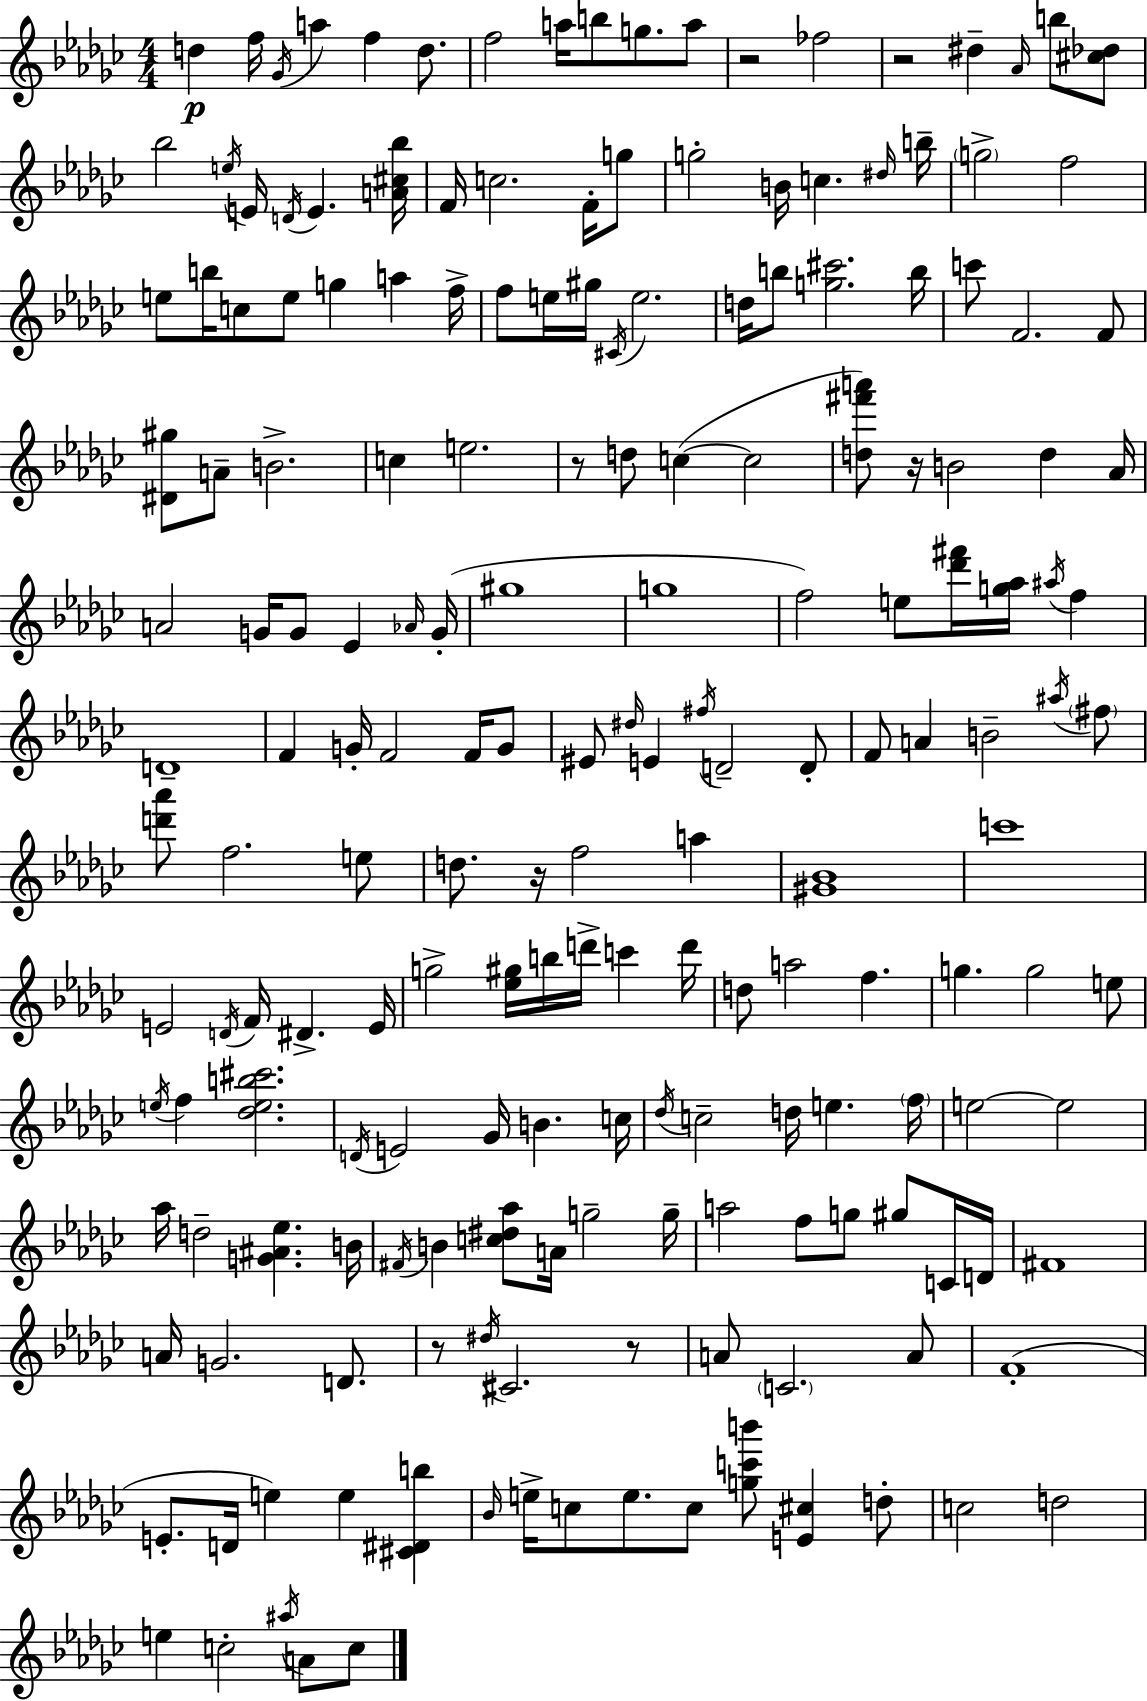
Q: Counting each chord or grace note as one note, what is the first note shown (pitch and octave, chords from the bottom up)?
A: D5